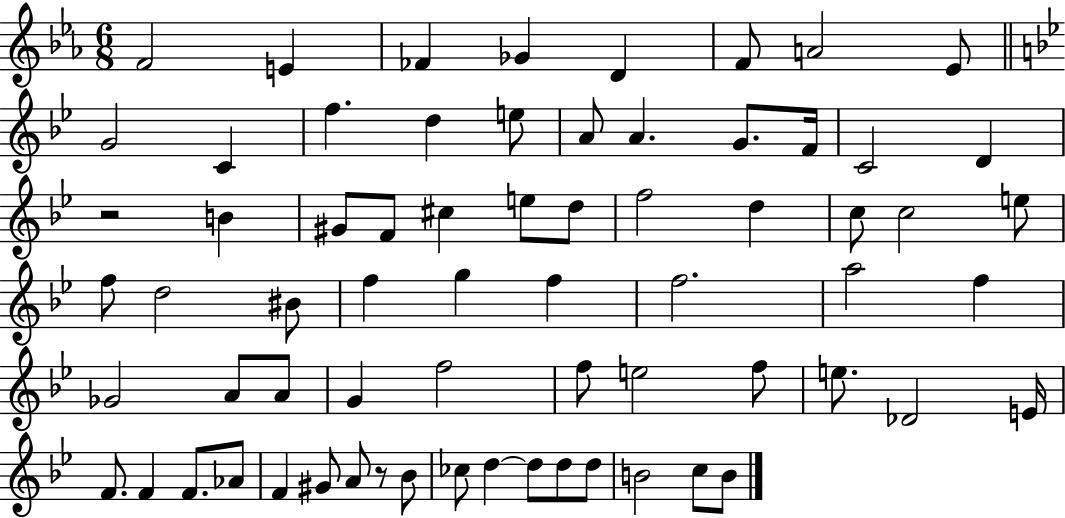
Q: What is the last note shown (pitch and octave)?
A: B4